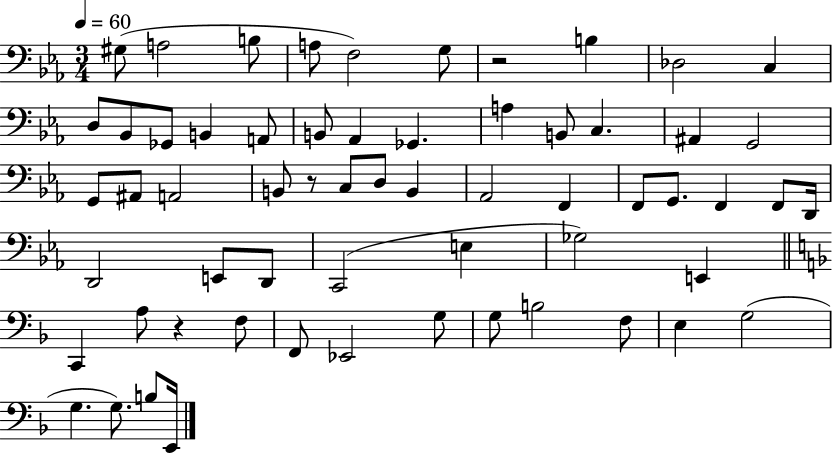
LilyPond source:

{
  \clef bass
  \numericTimeSignature
  \time 3/4
  \key ees \major
  \tempo 4 = 60
  gis8( a2 b8 | a8 f2) g8 | r2 b4 | des2 c4 | \break d8 bes,8 ges,8 b,4 a,8 | b,8 aes,4 ges,4. | a4 b,8 c4. | ais,4 g,2 | \break g,8 ais,8 a,2 | b,8 r8 c8 d8 b,4 | aes,2 f,4 | f,8 g,8. f,4 f,8 d,16 | \break d,2 e,8 d,8 | c,2( e4 | ges2) e,4 | \bar "||" \break \key f \major c,4 a8 r4 f8 | f,8 ees,2 g8 | g8 b2 f8 | e4 g2( | \break g4. g8.) b8 e,16 | \bar "|."
}